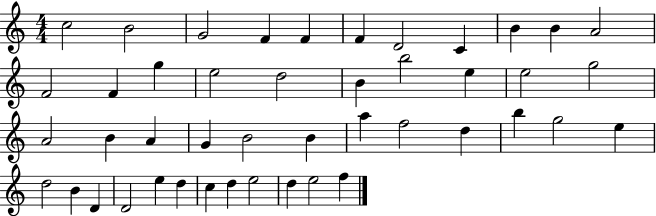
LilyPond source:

{
  \clef treble
  \numericTimeSignature
  \time 4/4
  \key c \major
  c''2 b'2 | g'2 f'4 f'4 | f'4 d'2 c'4 | b'4 b'4 a'2 | \break f'2 f'4 g''4 | e''2 d''2 | b'4 b''2 e''4 | e''2 g''2 | \break a'2 b'4 a'4 | g'4 b'2 b'4 | a''4 f''2 d''4 | b''4 g''2 e''4 | \break d''2 b'4 d'4 | d'2 e''4 d''4 | c''4 d''4 e''2 | d''4 e''2 f''4 | \break \bar "|."
}